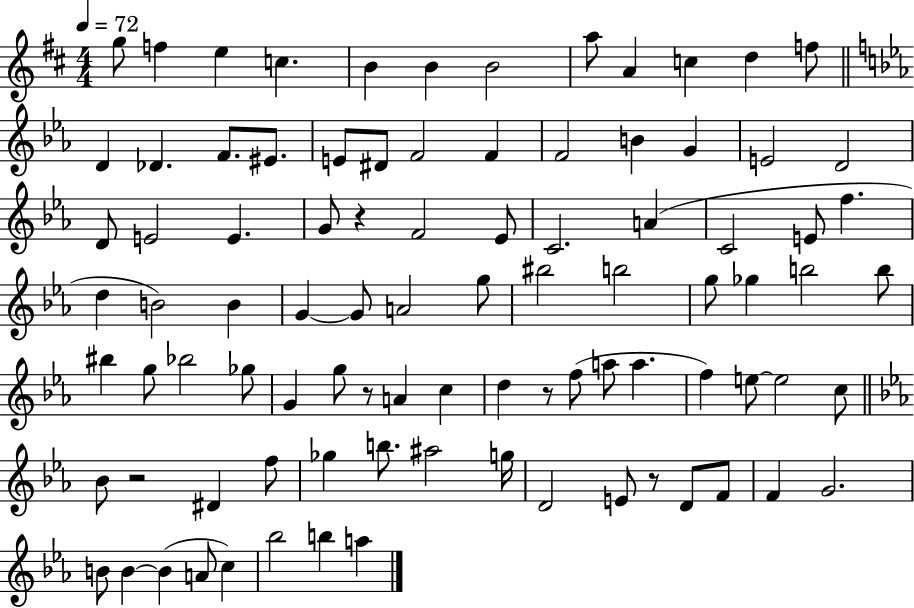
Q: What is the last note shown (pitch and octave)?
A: A5